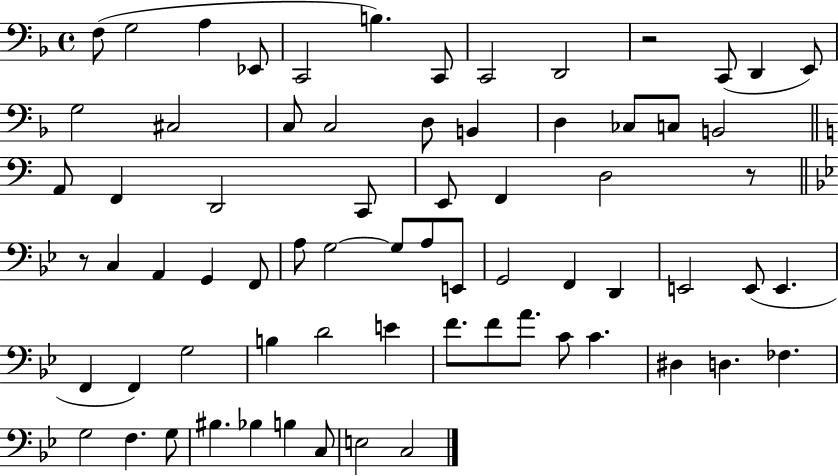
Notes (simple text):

F3/e G3/h A3/q Eb2/e C2/h B3/q. C2/e C2/h D2/h R/h C2/e D2/q E2/e G3/h C#3/h C3/e C3/h D3/e B2/q D3/q Cb3/e C3/e B2/h A2/e F2/q D2/h C2/e E2/e F2/q D3/h R/e R/e C3/q A2/q G2/q F2/e A3/e G3/h G3/e A3/e E2/e G2/h F2/q D2/q E2/h E2/e E2/q. F2/q F2/q G3/h B3/q D4/h E4/q F4/e. F4/e A4/e. C4/e C4/q. D#3/q D3/q. Fb3/q. G3/h F3/q. G3/e B#3/q. Bb3/q B3/q C3/e E3/h C3/h